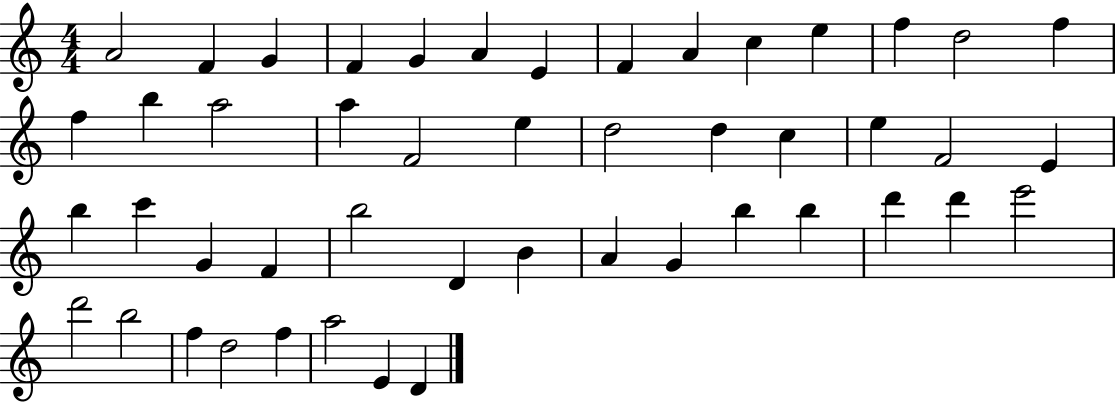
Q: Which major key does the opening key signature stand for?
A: C major